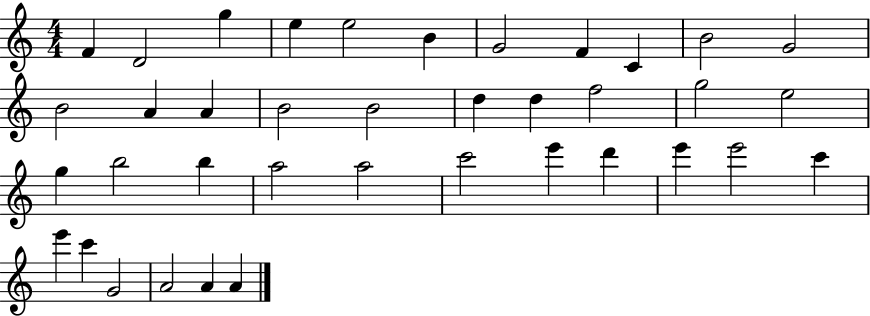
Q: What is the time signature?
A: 4/4